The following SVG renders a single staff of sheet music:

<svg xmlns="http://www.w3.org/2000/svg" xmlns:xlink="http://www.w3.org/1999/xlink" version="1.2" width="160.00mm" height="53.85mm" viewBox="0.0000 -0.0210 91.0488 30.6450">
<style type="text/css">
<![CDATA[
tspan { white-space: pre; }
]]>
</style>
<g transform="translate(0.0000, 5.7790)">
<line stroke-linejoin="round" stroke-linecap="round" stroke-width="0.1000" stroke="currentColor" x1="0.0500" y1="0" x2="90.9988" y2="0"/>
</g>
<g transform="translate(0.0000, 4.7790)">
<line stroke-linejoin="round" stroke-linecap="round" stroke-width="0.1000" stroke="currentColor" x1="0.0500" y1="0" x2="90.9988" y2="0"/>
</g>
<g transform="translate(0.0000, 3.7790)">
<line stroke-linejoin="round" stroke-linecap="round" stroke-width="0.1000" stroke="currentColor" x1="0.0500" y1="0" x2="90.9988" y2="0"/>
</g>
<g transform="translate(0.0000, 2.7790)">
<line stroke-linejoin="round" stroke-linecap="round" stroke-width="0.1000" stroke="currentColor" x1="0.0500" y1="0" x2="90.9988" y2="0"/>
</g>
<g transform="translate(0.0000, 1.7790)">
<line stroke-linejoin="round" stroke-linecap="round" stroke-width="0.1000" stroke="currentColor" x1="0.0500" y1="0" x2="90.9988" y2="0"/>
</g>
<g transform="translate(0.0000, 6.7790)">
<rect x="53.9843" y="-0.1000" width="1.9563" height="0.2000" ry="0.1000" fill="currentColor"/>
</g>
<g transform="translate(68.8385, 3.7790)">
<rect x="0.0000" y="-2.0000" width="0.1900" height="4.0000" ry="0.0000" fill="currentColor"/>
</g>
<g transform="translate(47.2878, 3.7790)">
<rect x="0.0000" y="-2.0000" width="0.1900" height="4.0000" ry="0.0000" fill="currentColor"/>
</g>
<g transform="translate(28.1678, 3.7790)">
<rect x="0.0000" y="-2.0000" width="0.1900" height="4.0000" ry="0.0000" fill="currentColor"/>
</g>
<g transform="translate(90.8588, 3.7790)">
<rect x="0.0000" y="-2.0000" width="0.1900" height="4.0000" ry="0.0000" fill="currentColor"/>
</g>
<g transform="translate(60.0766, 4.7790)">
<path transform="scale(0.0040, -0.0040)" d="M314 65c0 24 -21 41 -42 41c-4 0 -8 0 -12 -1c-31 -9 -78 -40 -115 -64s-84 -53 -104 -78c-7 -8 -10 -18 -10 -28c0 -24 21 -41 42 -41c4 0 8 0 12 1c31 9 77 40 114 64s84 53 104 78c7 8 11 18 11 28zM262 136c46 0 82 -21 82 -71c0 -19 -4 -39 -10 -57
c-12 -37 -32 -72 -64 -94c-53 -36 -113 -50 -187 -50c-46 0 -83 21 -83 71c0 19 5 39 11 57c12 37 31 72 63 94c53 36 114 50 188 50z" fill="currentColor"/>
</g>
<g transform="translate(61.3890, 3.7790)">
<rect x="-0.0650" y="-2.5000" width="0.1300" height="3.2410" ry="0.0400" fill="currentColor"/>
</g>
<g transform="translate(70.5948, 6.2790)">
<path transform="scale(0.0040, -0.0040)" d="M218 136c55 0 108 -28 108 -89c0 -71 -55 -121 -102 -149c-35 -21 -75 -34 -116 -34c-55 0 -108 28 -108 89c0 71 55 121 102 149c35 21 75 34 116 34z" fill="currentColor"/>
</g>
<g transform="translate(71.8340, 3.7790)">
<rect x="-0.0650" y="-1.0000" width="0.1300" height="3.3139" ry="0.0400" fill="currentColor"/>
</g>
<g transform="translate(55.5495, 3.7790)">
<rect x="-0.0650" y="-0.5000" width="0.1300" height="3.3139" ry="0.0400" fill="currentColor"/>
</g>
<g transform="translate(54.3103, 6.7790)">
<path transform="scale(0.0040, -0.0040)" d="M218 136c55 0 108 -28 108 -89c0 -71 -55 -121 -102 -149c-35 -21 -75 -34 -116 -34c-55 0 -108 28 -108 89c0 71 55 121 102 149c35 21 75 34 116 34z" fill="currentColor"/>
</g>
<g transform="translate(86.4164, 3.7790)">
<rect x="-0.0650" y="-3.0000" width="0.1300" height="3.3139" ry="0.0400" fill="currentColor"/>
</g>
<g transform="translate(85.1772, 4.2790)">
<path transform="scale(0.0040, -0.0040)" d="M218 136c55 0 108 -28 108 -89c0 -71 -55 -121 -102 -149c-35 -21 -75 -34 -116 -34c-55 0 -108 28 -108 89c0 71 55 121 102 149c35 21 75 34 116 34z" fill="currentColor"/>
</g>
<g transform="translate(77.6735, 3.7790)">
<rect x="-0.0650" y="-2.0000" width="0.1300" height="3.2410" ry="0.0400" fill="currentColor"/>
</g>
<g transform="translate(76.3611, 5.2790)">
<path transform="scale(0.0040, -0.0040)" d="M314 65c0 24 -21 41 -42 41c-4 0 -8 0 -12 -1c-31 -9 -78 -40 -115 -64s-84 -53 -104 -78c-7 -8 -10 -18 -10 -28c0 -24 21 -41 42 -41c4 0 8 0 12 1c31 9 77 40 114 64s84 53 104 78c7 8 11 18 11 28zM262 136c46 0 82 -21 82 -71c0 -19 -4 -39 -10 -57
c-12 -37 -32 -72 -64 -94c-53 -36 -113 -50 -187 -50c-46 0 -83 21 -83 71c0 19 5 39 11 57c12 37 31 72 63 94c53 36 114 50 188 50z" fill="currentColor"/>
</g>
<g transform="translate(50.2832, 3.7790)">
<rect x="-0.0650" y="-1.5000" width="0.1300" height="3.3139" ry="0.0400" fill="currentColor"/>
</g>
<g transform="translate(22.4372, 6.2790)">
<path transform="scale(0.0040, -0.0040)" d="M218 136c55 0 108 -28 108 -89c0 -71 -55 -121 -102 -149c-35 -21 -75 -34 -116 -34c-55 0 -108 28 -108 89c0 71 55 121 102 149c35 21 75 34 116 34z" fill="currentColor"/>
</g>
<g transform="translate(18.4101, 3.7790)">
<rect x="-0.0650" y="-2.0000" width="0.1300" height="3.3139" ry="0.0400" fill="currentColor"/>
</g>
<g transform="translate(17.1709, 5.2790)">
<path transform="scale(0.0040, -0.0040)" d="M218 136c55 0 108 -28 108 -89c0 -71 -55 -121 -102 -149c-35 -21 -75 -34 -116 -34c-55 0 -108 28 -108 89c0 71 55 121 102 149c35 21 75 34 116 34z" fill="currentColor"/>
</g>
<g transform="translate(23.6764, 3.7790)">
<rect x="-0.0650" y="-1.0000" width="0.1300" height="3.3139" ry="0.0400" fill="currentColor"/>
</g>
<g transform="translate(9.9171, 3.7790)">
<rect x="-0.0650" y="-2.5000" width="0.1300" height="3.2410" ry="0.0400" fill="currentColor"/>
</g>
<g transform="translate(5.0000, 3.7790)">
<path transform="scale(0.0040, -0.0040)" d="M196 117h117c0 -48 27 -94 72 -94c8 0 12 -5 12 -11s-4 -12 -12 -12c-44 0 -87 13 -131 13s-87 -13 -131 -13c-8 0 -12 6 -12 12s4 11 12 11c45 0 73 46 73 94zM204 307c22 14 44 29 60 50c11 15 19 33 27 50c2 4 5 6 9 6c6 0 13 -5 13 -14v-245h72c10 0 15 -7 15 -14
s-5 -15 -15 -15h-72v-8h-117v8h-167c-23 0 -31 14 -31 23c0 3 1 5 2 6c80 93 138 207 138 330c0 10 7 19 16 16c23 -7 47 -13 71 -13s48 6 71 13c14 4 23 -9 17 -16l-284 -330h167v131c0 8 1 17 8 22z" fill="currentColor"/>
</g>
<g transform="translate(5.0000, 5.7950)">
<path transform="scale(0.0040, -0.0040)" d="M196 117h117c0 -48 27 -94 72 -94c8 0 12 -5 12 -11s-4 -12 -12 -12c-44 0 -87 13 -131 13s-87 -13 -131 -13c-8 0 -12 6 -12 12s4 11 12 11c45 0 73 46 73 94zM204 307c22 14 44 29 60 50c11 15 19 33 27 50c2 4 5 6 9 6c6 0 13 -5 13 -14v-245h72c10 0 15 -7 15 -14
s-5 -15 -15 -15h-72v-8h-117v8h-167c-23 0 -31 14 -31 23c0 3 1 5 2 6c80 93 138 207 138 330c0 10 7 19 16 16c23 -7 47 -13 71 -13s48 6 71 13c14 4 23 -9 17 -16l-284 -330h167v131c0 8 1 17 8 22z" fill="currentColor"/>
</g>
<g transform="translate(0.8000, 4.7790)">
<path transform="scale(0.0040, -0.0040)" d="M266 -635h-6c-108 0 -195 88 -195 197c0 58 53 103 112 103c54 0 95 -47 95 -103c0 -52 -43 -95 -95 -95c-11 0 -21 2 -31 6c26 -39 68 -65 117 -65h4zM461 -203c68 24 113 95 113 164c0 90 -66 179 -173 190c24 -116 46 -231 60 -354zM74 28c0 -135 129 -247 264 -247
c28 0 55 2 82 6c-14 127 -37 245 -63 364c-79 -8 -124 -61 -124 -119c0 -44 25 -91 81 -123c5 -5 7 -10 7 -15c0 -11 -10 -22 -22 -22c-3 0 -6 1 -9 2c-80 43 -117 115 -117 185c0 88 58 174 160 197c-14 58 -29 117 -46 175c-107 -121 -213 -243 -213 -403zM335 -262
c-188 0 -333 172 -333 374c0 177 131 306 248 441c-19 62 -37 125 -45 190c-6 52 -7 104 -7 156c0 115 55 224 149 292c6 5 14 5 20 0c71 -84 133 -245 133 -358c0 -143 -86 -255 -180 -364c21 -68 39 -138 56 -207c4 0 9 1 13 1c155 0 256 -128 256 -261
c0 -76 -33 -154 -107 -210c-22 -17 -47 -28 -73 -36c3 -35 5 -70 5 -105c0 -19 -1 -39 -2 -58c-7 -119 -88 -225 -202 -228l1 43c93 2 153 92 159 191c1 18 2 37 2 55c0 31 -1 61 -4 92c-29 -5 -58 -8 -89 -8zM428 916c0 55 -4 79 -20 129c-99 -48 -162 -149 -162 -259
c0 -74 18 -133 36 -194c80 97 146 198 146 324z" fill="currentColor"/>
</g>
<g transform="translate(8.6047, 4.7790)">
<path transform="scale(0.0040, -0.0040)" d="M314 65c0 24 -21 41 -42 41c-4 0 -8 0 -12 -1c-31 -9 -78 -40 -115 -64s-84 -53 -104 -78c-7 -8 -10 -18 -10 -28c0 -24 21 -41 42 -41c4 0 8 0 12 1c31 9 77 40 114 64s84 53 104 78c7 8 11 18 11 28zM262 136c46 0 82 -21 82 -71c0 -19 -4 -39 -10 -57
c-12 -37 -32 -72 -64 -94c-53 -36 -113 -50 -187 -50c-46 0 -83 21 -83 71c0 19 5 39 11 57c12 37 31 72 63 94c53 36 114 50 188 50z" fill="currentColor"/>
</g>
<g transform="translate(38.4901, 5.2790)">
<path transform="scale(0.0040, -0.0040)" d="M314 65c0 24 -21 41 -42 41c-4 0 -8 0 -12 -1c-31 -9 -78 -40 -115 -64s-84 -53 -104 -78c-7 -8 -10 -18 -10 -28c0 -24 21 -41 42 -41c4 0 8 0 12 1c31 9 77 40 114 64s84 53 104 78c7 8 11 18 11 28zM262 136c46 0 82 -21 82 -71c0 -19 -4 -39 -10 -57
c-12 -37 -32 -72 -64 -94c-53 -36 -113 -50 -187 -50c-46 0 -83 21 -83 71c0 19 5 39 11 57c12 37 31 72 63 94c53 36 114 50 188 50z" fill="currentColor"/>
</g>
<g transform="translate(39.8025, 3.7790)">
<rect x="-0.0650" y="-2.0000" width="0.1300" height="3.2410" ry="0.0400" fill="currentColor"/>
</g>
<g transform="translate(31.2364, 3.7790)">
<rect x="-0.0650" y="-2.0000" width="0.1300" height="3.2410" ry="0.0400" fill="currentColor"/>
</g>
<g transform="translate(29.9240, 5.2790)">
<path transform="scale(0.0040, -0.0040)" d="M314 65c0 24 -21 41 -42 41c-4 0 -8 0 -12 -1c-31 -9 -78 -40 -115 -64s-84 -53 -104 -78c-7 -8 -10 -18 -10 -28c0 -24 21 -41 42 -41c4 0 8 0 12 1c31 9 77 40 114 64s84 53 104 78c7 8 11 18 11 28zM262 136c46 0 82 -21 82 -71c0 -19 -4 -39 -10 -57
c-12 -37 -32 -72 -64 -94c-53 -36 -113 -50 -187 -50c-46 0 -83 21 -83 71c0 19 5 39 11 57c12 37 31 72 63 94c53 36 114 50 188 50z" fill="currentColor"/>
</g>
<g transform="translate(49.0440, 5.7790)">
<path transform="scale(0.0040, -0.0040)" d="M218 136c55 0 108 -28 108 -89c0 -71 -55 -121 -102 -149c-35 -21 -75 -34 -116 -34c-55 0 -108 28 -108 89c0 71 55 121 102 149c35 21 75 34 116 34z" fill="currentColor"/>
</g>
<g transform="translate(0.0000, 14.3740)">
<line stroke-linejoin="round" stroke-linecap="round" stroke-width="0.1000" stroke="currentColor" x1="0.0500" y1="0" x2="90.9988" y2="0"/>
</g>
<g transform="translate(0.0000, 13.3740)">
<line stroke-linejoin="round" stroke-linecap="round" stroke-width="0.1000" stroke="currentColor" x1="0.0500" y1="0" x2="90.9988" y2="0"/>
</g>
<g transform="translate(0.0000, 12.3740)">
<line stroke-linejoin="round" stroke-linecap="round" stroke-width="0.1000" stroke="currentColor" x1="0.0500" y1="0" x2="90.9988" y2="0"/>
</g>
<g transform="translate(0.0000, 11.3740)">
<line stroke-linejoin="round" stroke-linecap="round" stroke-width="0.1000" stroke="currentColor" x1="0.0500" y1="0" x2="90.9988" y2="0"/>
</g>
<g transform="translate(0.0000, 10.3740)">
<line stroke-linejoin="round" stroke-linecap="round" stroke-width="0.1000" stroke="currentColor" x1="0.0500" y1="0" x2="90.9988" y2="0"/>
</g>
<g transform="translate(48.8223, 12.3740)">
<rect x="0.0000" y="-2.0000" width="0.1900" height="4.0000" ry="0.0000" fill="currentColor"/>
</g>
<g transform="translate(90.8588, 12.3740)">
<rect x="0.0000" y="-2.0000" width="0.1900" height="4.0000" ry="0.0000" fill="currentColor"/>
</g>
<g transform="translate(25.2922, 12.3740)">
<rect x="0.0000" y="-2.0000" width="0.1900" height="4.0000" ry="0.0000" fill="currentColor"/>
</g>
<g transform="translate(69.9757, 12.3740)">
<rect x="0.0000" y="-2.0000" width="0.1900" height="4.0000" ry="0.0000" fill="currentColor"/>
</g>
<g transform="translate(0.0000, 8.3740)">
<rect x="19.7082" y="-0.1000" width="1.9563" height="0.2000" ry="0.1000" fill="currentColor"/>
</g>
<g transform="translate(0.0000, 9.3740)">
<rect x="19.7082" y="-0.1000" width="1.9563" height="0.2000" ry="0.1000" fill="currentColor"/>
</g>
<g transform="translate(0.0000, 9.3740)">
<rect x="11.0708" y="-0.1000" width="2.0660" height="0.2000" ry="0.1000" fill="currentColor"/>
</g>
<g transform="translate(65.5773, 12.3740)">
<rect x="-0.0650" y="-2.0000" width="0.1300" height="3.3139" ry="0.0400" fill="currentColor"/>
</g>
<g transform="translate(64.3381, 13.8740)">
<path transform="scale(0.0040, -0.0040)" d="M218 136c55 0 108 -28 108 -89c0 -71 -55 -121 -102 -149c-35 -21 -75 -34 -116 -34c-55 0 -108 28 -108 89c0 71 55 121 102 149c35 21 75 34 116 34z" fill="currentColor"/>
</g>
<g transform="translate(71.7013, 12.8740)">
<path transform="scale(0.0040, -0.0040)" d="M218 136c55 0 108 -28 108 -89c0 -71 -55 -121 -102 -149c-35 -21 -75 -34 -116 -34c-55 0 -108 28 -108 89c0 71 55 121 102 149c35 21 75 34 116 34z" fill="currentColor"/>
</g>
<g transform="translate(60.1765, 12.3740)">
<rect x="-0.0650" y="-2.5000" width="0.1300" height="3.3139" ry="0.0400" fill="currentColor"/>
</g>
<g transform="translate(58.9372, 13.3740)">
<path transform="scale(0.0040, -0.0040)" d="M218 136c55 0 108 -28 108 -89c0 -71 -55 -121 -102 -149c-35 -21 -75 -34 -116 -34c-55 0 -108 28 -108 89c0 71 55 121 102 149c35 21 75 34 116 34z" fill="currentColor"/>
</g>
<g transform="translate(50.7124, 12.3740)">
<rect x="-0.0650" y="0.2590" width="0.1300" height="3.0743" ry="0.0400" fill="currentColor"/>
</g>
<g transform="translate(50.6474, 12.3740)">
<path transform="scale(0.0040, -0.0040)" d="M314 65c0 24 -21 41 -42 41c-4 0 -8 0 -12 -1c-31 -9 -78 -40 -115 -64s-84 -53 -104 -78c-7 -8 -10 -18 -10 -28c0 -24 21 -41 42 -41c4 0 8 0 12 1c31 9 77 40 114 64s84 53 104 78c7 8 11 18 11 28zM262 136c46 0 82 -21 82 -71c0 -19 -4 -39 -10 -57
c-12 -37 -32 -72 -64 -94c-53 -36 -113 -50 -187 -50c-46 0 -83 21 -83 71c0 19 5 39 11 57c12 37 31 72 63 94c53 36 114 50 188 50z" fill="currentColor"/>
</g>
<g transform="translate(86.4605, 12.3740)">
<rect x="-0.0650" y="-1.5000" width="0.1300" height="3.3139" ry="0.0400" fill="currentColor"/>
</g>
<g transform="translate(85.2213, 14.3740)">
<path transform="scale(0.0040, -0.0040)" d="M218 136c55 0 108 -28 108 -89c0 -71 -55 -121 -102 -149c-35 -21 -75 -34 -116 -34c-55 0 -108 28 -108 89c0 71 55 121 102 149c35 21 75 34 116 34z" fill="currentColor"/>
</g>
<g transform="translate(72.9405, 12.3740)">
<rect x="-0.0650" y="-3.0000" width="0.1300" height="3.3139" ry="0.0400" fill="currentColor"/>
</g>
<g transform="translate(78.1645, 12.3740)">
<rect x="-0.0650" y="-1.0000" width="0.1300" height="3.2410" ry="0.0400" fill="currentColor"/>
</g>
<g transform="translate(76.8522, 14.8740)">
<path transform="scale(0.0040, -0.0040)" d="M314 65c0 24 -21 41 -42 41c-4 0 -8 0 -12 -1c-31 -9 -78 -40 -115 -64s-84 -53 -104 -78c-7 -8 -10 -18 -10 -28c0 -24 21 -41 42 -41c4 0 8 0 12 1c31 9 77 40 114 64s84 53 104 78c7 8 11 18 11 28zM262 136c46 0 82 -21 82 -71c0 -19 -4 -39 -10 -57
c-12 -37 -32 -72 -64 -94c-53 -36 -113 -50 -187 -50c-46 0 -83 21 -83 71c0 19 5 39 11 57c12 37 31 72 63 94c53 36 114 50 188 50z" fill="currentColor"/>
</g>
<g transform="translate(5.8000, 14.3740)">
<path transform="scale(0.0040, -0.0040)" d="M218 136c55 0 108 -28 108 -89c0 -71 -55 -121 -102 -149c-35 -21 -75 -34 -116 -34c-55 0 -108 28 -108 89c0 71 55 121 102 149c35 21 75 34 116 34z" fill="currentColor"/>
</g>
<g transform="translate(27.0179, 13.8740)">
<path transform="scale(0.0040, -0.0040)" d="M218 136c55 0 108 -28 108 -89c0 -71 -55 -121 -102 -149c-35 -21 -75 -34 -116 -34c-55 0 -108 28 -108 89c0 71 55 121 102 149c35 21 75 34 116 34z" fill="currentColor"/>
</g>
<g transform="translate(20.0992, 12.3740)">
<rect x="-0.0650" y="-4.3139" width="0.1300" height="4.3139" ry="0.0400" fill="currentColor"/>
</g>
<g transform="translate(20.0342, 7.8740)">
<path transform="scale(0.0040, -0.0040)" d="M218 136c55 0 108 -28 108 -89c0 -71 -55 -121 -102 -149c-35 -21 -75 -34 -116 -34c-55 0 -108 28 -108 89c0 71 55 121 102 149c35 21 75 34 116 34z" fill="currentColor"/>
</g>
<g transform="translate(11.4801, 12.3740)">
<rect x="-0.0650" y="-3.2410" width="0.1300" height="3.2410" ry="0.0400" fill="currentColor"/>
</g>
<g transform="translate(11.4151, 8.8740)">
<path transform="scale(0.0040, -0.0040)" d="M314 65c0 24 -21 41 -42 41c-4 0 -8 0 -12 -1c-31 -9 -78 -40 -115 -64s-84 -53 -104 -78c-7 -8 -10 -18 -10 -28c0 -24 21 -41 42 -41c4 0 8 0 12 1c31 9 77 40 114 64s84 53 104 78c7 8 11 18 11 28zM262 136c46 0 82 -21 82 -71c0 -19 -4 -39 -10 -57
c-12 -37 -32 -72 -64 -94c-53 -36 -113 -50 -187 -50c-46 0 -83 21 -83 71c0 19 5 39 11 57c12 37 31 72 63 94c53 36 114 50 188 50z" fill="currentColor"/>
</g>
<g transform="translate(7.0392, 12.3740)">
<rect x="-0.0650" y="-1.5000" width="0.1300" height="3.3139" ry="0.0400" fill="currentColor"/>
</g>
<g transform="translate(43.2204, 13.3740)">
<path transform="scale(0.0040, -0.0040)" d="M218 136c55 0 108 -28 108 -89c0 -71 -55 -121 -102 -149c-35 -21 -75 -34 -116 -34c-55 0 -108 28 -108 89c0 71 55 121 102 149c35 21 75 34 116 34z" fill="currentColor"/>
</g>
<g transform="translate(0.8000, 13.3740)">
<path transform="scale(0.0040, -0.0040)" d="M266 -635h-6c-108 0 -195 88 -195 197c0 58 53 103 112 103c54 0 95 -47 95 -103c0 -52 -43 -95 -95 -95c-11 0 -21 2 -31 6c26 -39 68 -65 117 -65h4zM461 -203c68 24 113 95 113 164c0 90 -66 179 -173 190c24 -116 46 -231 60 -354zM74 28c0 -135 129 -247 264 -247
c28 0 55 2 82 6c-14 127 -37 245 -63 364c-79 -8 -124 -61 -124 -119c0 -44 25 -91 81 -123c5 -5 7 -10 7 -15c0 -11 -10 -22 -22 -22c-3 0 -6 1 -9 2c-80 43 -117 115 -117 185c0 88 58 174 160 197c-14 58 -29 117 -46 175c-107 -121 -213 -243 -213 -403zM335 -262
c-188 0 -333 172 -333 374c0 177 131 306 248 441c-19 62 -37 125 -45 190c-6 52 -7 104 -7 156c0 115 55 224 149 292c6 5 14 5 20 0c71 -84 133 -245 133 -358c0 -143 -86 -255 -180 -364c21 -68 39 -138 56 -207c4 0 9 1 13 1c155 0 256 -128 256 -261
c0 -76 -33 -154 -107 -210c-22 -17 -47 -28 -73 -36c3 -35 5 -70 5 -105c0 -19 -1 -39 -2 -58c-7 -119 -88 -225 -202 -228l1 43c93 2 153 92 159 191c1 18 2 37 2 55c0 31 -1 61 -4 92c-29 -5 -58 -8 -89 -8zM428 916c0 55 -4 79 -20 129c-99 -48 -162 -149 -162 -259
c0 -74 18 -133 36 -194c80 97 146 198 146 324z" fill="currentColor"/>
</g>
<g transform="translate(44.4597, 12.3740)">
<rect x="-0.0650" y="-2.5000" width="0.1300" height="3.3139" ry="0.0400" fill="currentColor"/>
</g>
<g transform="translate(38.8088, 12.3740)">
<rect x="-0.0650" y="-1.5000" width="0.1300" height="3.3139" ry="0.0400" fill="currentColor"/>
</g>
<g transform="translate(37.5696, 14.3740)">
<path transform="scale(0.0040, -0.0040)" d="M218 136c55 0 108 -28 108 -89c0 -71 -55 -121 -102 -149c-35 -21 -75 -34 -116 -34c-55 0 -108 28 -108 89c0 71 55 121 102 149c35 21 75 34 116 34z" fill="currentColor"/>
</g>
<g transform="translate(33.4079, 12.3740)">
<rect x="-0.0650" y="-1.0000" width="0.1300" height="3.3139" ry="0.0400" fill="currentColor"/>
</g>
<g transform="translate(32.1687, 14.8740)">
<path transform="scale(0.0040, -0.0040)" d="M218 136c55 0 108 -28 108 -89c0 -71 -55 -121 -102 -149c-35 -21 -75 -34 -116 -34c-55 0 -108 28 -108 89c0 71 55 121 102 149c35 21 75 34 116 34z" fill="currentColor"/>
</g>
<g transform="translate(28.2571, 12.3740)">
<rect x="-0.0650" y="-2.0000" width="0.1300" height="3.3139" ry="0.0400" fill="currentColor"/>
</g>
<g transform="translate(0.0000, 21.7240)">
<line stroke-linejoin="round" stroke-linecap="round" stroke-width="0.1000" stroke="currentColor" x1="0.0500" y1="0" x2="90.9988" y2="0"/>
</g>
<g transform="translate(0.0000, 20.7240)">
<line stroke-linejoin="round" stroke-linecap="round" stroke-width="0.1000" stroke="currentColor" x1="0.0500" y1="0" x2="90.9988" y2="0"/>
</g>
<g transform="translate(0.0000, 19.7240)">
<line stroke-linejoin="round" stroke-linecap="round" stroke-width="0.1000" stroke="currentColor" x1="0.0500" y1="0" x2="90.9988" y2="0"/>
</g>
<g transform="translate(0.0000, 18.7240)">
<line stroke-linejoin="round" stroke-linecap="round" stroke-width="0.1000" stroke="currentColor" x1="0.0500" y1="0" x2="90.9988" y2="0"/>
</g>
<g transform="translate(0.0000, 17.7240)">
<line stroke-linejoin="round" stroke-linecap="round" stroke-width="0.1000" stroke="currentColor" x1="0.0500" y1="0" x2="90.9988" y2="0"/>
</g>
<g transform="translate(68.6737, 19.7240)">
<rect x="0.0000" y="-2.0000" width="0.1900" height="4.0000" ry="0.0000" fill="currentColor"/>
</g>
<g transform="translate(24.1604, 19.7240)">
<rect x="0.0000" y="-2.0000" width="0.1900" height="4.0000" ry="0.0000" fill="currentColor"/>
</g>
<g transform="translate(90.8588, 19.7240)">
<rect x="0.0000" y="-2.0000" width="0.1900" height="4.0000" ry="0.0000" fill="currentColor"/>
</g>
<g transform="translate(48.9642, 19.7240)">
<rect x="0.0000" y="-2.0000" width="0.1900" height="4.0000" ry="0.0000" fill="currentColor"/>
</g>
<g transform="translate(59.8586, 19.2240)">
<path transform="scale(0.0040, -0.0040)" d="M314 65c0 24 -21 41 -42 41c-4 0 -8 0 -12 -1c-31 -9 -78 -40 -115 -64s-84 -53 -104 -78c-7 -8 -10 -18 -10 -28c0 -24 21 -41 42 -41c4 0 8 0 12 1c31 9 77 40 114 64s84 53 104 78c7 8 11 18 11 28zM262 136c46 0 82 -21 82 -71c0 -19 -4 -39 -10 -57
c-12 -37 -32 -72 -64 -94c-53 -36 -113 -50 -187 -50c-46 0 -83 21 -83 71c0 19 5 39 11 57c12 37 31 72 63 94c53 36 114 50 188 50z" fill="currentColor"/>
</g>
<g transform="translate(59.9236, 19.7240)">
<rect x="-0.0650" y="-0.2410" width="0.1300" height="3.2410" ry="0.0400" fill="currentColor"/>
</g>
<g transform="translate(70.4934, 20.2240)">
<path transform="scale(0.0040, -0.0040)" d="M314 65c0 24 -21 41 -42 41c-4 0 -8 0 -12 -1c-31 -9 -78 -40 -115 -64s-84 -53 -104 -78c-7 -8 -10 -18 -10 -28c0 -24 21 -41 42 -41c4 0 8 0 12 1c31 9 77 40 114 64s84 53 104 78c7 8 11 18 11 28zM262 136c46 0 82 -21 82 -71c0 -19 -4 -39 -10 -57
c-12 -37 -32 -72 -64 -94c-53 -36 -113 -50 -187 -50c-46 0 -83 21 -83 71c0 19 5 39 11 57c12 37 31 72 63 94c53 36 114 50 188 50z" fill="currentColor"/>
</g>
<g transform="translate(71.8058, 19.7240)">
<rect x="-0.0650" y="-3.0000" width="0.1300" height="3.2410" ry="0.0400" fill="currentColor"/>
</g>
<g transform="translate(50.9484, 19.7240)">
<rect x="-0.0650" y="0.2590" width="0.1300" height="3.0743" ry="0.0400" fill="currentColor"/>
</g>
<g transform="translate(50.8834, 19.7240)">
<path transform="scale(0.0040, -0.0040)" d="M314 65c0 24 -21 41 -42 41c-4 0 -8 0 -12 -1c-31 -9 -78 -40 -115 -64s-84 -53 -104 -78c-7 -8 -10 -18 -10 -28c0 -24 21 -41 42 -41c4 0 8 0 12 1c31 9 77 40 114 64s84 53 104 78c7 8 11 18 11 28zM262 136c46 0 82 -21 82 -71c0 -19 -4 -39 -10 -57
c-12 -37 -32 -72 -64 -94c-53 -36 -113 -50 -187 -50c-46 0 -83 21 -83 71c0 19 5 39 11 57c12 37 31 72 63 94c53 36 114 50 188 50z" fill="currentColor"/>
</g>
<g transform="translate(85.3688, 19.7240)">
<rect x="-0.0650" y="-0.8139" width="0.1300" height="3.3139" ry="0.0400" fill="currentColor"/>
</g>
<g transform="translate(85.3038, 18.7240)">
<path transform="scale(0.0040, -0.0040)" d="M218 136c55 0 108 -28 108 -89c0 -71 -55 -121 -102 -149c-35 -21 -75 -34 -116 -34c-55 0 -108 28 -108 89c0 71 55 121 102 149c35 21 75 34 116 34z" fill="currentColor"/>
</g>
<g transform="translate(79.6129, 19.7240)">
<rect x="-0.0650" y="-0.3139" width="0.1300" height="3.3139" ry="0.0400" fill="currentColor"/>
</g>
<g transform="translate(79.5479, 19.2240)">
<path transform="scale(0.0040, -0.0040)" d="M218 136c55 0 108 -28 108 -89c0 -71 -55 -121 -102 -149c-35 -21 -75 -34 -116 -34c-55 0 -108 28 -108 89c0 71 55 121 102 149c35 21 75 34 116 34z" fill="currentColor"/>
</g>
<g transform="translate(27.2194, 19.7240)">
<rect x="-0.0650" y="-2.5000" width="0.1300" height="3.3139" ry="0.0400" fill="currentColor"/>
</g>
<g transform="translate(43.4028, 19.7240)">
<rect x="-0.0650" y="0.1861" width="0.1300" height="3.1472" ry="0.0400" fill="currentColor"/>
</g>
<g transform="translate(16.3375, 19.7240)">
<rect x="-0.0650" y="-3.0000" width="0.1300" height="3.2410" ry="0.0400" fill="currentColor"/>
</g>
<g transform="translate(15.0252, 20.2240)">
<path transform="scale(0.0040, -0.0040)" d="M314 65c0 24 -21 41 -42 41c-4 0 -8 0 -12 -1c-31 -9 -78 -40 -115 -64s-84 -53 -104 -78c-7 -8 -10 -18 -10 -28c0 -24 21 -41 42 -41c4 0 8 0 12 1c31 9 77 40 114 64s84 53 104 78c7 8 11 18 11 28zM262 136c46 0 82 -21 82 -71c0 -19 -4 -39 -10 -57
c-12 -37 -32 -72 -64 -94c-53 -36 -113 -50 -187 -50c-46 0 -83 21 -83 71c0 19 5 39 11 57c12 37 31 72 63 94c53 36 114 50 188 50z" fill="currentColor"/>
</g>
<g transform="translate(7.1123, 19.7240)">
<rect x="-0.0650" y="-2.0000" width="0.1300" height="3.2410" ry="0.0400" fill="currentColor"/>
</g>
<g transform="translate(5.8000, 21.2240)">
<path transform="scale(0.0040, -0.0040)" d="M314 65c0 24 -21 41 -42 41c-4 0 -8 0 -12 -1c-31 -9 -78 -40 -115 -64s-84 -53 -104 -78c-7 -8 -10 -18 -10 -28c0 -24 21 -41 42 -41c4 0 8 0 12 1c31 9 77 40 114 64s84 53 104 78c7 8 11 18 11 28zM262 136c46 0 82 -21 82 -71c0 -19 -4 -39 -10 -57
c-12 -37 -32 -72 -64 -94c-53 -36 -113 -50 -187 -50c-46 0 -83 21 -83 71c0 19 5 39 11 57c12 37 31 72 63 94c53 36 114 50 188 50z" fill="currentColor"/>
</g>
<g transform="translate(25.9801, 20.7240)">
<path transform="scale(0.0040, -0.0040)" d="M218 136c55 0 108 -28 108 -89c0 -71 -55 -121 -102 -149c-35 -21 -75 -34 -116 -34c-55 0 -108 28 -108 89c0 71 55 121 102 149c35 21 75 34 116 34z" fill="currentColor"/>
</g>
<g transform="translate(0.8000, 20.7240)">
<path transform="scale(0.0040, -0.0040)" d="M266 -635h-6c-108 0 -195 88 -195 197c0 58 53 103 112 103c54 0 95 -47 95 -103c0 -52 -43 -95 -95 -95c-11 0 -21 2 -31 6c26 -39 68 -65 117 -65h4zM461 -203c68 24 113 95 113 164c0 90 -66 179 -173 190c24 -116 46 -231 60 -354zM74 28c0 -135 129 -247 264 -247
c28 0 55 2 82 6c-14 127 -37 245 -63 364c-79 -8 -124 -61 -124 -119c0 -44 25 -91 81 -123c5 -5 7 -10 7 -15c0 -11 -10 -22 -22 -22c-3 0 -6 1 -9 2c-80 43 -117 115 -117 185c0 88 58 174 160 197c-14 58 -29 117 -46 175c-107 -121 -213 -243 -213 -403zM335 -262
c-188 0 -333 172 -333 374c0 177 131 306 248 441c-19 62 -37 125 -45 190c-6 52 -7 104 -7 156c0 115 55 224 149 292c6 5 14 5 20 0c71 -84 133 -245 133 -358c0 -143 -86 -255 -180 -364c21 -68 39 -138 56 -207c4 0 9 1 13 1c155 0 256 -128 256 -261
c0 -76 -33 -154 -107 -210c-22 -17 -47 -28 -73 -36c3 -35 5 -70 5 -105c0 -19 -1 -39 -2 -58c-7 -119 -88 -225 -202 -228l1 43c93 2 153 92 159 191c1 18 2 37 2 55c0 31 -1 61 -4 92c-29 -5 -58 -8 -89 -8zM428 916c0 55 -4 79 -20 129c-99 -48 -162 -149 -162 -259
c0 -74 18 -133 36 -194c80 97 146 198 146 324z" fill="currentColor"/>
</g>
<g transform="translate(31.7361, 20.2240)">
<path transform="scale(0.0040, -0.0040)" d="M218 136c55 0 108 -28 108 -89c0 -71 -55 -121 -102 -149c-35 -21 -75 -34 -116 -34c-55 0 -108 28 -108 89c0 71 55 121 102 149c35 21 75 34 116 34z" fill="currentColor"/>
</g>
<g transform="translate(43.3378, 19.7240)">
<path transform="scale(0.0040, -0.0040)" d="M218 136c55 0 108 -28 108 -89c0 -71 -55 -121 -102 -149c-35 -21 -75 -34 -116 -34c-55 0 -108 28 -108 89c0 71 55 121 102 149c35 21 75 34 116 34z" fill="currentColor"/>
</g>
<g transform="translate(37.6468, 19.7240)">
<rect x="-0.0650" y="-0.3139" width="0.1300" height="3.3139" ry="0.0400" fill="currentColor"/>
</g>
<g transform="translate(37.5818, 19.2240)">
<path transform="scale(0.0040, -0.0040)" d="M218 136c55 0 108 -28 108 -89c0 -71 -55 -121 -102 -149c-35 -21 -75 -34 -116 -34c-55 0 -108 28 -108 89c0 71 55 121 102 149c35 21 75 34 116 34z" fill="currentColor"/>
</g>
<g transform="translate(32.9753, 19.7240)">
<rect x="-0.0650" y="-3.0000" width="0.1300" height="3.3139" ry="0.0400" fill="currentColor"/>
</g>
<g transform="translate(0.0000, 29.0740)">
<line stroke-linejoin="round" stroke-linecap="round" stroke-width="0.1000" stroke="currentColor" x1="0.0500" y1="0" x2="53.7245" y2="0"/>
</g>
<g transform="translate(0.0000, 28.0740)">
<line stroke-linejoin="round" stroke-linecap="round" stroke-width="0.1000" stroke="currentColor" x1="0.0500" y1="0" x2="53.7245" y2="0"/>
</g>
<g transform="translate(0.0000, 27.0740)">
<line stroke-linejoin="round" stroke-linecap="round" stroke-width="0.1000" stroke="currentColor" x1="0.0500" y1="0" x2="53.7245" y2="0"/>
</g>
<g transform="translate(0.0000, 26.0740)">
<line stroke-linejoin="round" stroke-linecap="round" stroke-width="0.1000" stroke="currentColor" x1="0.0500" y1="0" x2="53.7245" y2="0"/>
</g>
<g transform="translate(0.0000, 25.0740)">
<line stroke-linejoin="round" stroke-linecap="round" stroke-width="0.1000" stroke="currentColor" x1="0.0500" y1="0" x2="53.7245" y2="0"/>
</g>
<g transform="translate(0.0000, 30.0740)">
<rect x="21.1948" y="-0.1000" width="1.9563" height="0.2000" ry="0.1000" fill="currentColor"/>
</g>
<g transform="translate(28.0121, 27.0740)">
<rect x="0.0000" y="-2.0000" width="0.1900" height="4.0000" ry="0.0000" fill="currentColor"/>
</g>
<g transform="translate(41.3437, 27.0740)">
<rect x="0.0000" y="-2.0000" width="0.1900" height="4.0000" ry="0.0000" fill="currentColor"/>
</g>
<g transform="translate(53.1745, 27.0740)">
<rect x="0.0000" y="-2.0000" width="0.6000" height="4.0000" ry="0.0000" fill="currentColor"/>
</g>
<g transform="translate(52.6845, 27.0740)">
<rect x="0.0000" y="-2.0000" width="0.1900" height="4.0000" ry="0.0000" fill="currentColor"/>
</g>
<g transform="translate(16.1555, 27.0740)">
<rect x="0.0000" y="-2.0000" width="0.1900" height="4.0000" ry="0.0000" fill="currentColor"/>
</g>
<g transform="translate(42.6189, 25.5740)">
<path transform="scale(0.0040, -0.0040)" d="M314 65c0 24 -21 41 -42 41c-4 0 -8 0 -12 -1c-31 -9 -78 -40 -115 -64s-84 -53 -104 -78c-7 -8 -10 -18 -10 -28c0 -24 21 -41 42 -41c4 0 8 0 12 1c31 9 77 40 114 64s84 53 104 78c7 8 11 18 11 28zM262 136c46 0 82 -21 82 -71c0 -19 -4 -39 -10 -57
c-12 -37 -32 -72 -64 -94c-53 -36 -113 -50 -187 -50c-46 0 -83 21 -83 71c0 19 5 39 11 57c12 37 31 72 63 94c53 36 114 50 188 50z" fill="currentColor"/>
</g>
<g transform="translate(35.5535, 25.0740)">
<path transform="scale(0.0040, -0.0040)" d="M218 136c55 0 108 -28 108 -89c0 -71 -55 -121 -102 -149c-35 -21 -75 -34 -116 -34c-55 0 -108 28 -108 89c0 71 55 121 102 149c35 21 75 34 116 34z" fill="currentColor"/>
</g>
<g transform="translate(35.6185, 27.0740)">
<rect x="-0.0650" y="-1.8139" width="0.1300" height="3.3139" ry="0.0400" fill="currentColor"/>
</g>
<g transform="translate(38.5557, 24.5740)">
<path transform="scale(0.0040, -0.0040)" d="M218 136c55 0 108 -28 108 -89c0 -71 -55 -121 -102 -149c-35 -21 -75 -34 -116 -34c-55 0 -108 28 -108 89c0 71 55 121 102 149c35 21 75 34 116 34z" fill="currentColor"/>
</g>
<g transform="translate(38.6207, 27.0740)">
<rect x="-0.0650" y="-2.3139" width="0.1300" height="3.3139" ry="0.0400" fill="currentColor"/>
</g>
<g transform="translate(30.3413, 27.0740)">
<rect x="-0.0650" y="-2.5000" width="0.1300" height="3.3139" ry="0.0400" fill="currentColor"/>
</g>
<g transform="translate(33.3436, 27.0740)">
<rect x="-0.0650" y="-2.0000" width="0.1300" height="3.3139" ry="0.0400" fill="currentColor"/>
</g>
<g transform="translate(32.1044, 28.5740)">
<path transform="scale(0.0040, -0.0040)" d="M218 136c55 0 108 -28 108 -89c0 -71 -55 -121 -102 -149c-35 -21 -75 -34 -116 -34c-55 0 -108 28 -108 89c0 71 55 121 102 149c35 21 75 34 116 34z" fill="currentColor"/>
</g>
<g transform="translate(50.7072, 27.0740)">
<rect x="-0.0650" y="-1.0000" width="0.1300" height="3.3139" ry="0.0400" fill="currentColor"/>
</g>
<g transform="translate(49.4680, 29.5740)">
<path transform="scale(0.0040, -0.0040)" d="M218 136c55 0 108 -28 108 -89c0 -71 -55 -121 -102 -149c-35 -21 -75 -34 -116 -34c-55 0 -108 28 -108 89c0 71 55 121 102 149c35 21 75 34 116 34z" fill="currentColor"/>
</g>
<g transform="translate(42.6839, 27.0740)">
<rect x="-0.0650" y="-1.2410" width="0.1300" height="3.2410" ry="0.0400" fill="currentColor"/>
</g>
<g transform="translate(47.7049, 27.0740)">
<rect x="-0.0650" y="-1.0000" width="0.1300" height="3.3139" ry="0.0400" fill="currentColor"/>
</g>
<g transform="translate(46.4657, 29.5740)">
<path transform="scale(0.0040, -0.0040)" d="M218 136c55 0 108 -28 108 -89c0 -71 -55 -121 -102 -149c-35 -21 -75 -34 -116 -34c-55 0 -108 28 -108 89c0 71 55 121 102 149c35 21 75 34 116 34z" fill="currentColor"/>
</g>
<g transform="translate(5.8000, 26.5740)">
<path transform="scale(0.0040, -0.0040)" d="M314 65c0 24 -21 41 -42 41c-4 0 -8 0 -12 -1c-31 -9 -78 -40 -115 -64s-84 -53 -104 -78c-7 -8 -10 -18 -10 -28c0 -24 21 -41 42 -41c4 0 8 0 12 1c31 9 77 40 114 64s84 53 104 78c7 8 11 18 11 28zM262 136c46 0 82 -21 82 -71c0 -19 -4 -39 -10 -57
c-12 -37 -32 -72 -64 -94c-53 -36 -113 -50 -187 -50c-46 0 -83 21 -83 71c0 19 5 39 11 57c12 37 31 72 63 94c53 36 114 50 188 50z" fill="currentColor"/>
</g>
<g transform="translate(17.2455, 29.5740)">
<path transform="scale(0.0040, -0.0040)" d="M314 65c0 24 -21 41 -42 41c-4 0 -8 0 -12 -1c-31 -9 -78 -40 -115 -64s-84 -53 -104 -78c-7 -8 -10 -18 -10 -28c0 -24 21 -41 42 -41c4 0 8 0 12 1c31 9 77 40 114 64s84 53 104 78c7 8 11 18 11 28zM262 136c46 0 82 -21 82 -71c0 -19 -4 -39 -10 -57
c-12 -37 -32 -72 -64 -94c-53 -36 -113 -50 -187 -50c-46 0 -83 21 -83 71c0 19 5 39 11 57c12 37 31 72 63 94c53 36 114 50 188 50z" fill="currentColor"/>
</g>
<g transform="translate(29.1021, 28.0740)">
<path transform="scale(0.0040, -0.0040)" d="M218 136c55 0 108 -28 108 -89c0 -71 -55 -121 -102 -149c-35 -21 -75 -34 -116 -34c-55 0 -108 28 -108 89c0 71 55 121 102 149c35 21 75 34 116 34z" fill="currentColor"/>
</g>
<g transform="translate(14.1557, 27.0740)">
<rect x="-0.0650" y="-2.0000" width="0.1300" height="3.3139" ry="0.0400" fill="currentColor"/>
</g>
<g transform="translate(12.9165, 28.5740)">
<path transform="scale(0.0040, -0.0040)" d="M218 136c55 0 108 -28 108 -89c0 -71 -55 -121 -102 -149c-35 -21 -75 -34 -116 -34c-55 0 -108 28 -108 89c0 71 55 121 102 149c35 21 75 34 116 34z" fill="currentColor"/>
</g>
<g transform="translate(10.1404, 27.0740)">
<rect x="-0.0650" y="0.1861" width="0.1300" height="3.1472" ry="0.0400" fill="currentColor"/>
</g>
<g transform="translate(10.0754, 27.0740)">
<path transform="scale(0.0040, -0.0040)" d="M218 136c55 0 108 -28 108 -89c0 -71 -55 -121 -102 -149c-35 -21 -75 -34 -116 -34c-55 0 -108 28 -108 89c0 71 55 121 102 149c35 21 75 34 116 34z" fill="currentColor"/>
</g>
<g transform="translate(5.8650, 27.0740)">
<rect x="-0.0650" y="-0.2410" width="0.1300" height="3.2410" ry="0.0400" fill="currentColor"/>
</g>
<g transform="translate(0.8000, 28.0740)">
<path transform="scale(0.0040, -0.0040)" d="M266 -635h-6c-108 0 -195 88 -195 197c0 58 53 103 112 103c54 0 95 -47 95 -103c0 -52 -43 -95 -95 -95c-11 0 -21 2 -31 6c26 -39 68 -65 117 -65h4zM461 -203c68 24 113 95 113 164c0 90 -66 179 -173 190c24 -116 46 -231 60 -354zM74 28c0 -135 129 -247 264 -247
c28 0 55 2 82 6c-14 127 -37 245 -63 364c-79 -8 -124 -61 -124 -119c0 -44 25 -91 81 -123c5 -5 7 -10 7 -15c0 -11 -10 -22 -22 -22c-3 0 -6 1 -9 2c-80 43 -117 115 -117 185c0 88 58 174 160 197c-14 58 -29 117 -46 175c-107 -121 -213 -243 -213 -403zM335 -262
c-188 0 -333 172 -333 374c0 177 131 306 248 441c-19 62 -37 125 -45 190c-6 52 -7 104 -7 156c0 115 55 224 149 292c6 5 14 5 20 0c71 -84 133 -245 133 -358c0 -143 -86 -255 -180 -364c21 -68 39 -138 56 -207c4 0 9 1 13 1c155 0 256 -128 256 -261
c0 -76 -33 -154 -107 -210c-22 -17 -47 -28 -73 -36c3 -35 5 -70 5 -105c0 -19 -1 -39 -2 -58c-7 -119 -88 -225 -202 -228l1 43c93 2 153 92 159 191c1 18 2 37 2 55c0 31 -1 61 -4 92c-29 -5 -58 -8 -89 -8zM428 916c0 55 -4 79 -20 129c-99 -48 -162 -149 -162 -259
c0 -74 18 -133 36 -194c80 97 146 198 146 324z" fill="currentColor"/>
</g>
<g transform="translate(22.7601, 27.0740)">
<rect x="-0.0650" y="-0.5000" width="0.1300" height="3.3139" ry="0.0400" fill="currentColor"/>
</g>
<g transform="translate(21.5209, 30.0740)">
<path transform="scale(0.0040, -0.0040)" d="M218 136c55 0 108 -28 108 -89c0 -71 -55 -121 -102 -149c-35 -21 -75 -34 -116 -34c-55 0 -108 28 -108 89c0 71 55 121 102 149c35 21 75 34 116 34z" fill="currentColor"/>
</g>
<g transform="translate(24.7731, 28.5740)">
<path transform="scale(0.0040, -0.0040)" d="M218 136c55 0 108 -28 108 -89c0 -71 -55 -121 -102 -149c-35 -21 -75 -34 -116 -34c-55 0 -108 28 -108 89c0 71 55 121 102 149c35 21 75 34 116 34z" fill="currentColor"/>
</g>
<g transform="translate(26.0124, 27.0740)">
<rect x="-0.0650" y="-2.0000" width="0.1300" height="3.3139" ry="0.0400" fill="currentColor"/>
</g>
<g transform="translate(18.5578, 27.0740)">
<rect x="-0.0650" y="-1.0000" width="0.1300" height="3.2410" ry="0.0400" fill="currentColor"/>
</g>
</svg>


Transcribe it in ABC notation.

X:1
T:
M:4/4
L:1/8
K:C
G4 F2 D2 | F4 F4 | E2 C2 G4 | D2 F4 A2 |
E2 b4 d'2 | F2 D2 E2 G2 | B4 G2 F2 | A2 D4 E2 |
F4 A4 | G2 A2 c2 B2 | B4 c4 | A4 c2 d2 |
c4 B2 F2 | D4 C2 F2 | G2 F2 f2 g2 | e4 D2 D2 |]